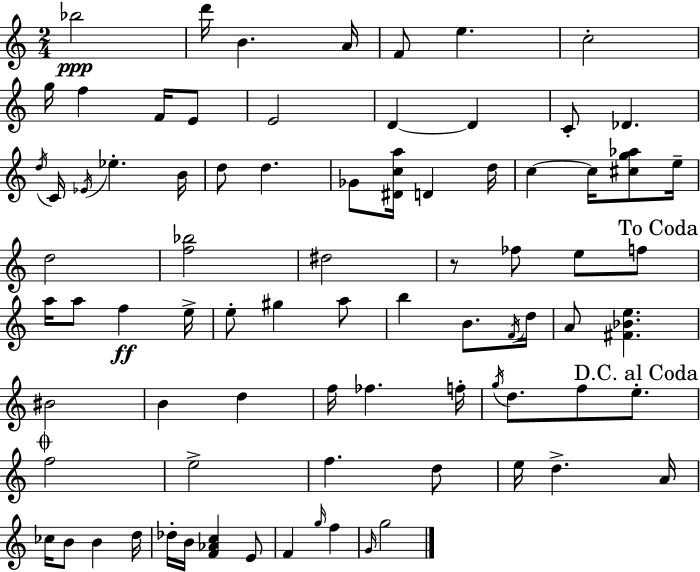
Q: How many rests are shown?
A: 1